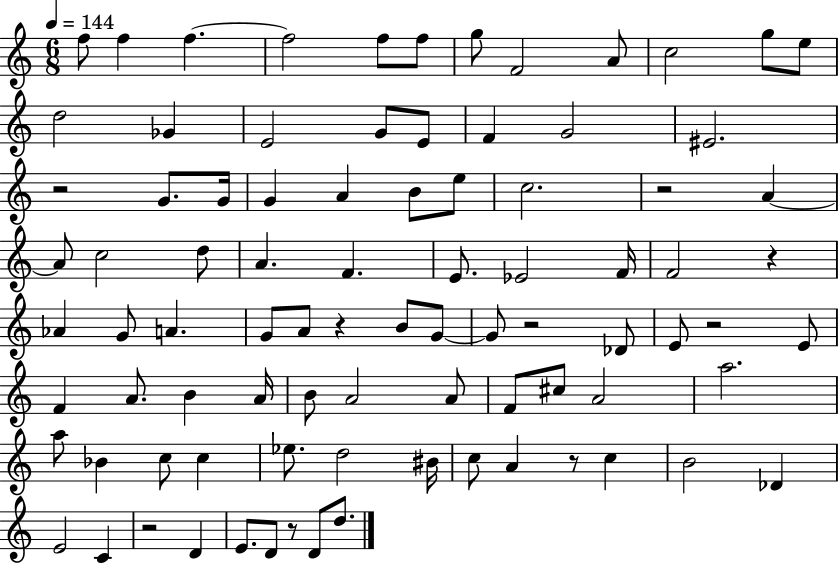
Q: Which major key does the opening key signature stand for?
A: C major